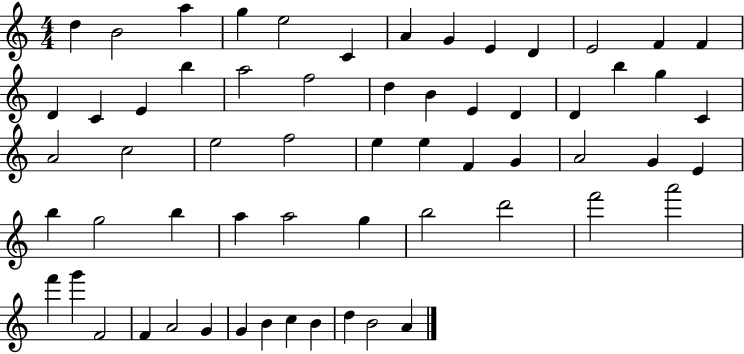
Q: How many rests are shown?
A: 0